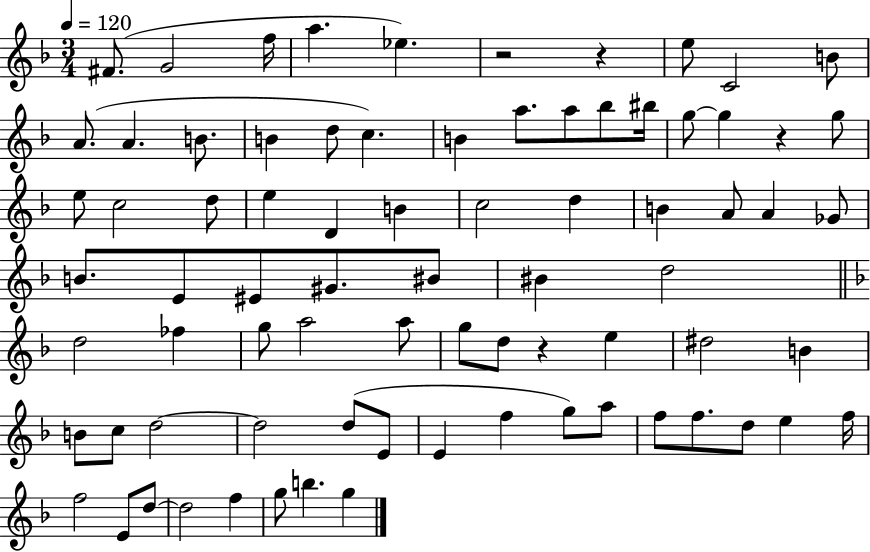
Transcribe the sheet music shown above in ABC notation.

X:1
T:
M:3/4
L:1/8
Q:1/4=120
K:F
(^F3/2 G4 =f/2 | a3 _e3) | z4 z2 | e C4 =B |
(A3/2 A3 =B3/2 | =B2 d c3) | =B2 a3/2 a _b ^b/2 | g- g2 z2 g |
e c4 d | e2 D2 =B2 | c4 d2 | =B2 A A2 _G |
=B3/2 E ^E ^G3/2 ^B | ^B2 d4 ||
K:Dm
d4 _f2 | g a4 a | g d z2 e2 | ^d4 =B2 |
=B c d4- | d4 (d E | E2 f2 g) a | f f3/2 d e2 f/2 |
f4 E d- | d4 f2 | g =b3 g2 |]